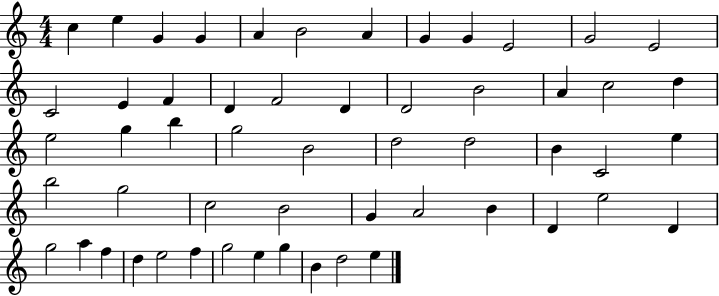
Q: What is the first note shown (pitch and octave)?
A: C5